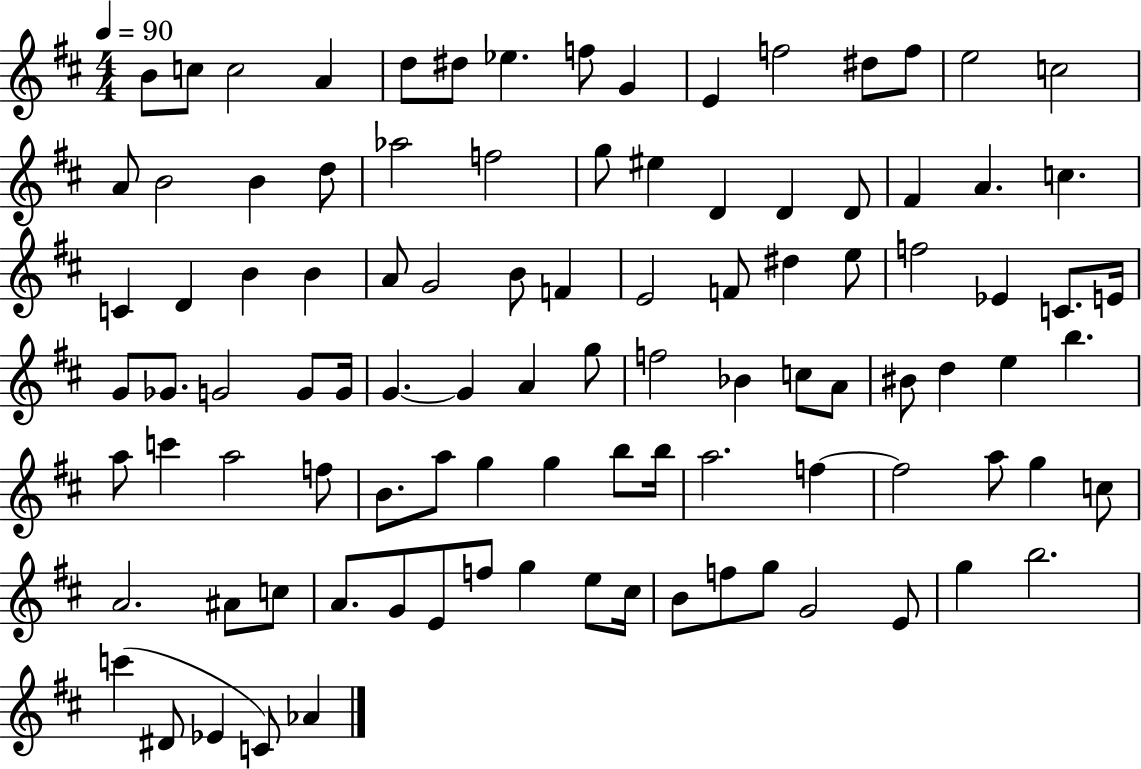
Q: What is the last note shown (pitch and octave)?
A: Ab4